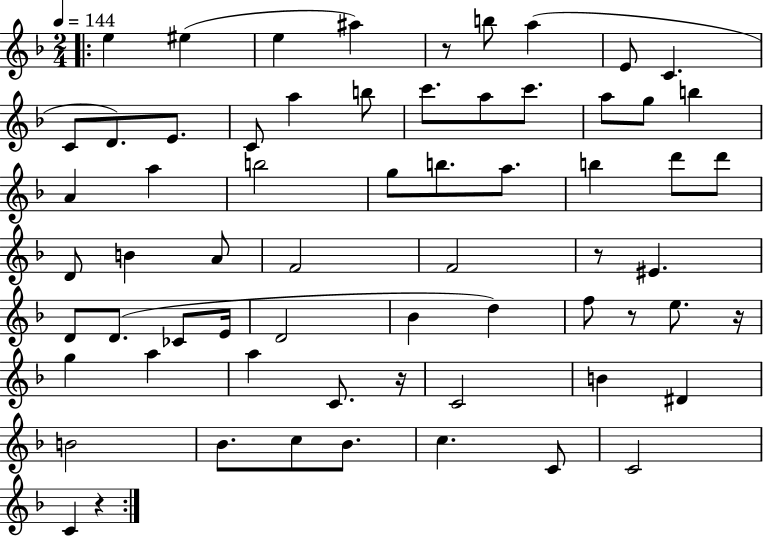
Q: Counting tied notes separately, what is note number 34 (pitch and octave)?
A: F4